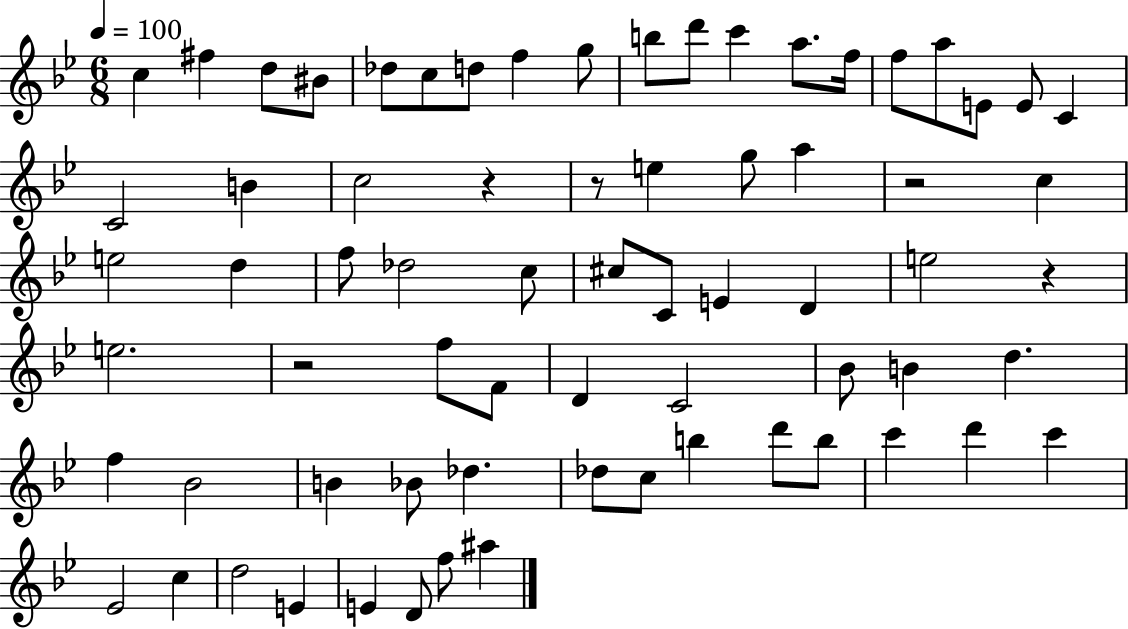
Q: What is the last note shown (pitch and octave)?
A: A#5